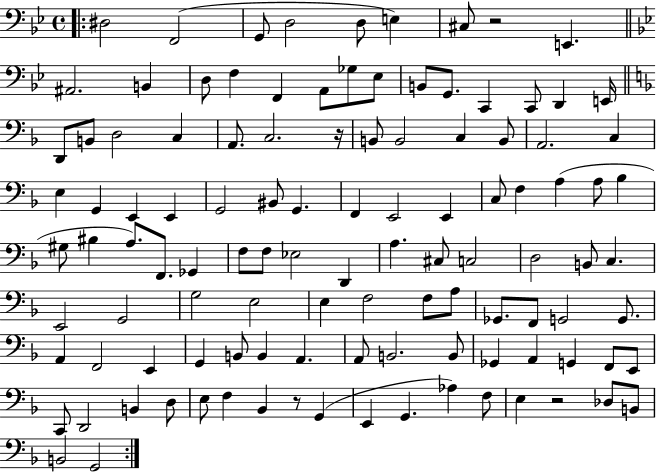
D#3/h F2/h G2/e D3/h D3/e E3/q C#3/e R/h E2/q. A#2/h. B2/q D3/e F3/q F2/q A2/e Gb3/e Eb3/e B2/e G2/e. C2/q C2/e D2/q E2/s D2/e B2/e D3/h C3/q A2/e. C3/h. R/s B2/e B2/h C3/q B2/e A2/h. C3/q E3/q G2/q E2/q E2/q G2/h B#2/e G2/q. F2/q E2/h E2/q C3/e F3/q A3/q A3/e Bb3/q G#3/e B#3/q A3/e. F2/e. Gb2/q F3/e F3/e Eb3/h D2/q A3/q. C#3/e C3/h D3/h B2/e C3/q. E2/h G2/h G3/h E3/h E3/q F3/h F3/e A3/e Gb2/e. F2/e G2/h G2/e. A2/q F2/h E2/q G2/q B2/e B2/q A2/q. A2/e B2/h. B2/e Gb2/q A2/q G2/q F2/e E2/e C2/e D2/h B2/q D3/e E3/e F3/q Bb2/q R/e G2/q E2/q G2/q. Ab3/q F3/e E3/q R/h Db3/e B2/e B2/h G2/h